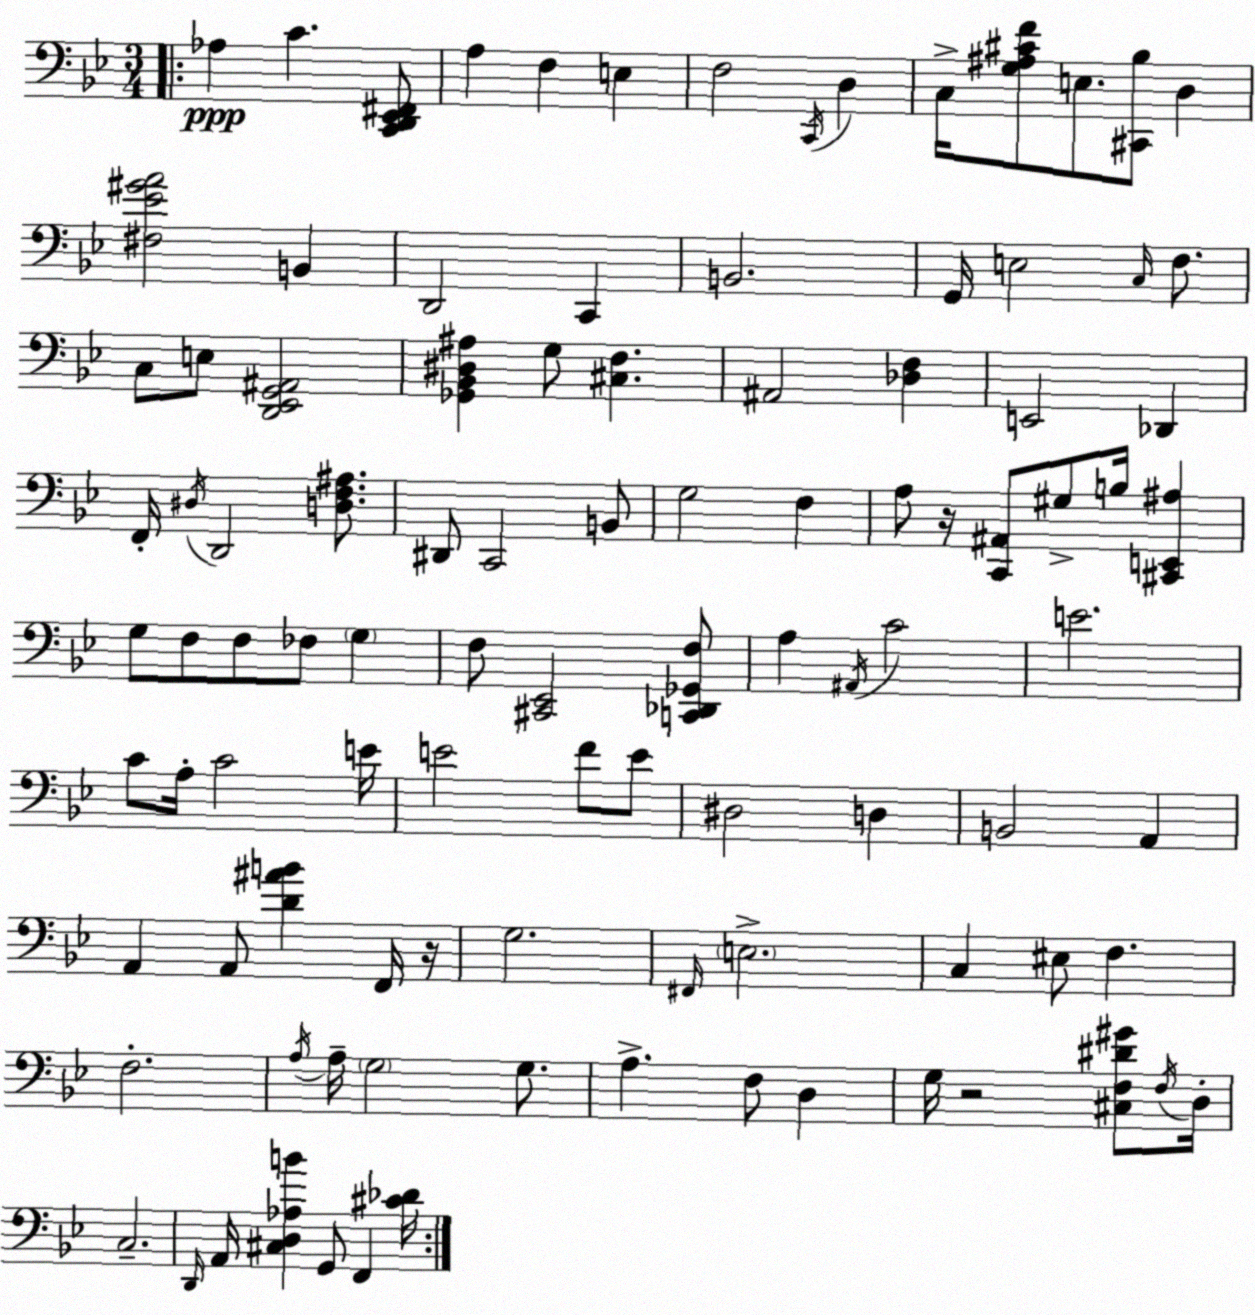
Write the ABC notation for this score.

X:1
T:
M:3/4
L:1/8
K:Gm clef=bass
|: !ppp!_A,2 C3 [C,,D,,E,,^F,,] | A,2 F,2 =E,2 | F,4 {/C,,/2} D,2 | !accent!C,/2 [G,^A,^CF] =E,3/2 [^C,,B,] D,2 |
[^F,E^GA]4 =B,,2 | D,,4 C,,2 | =B,,6 | G,,/2 =E,4 {C,/2} F,3/2 |
C, =E, [D,,_E,,G,,^A,,]4 | [_G,,B,,^D,^A,]2 =G, [^C,F,]3 | ^A,,4 [_D,F,]2 | =E,,4 _D,,2 |
.F,,/2 {/^D,/2} =D,,4 [=D,F,^A,]3/2 | ^D,, C,,4 =B,, | G,4 F,2 | A, z/2 [C,,^A,,] !accent!^G, =B,/2 [^C,,=E,,^A,]2 |
G, F, F, _F, G,2 | F, [^C,,E,,]4 [=C,,_D,,_G,,F,] | A,2 {/^A,,/2} C4 | =E6 |
C .A,/2 C4 =E/2 | =E4 F =E | ^D,4 =D,2 | =B,,4 A,,2 |
A,,2 A,, [D^A=B]2 F,,/2 z/2 | G,6 | {^F,,/2} !accent!=E,6 | C,2 ^E, F,3 |
.F,6 | {/A,/2} !tenuto!A,/2 G,4 G,3/2 | !accent!A,3 F, D,2 | G,/2 z4 [^C,F,^D^G] {/F,/2} .=D,/2 |
!tenuto!C,6 | {D,,/2} A,,/2 [^C,D,_A,=B]2 G,, F,,2 [^C_D]/2 :|